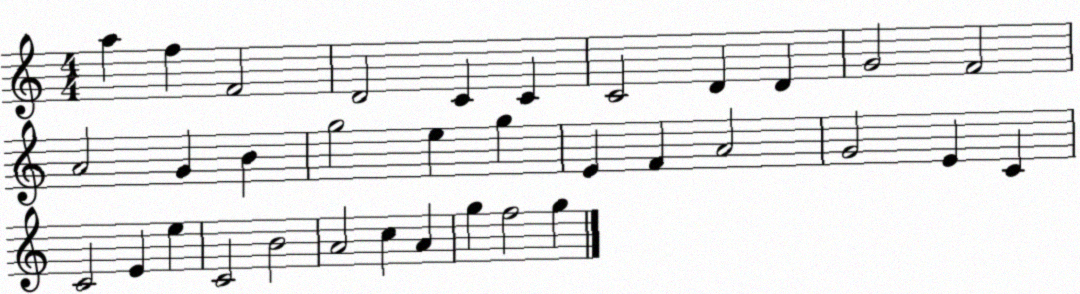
X:1
T:
M:4/4
L:1/8
K:C
a2 f2 F4 | D4 C2 C2 | C4 D2 D2 | G4 F4 |
A4 G2 B2 | g4 e2 g2 | E2 F2 A4 | G4 E2 C2 |
C4 E2 e2 | C4 B4 | A4 c2 A2 | g2 f4 g2 |]